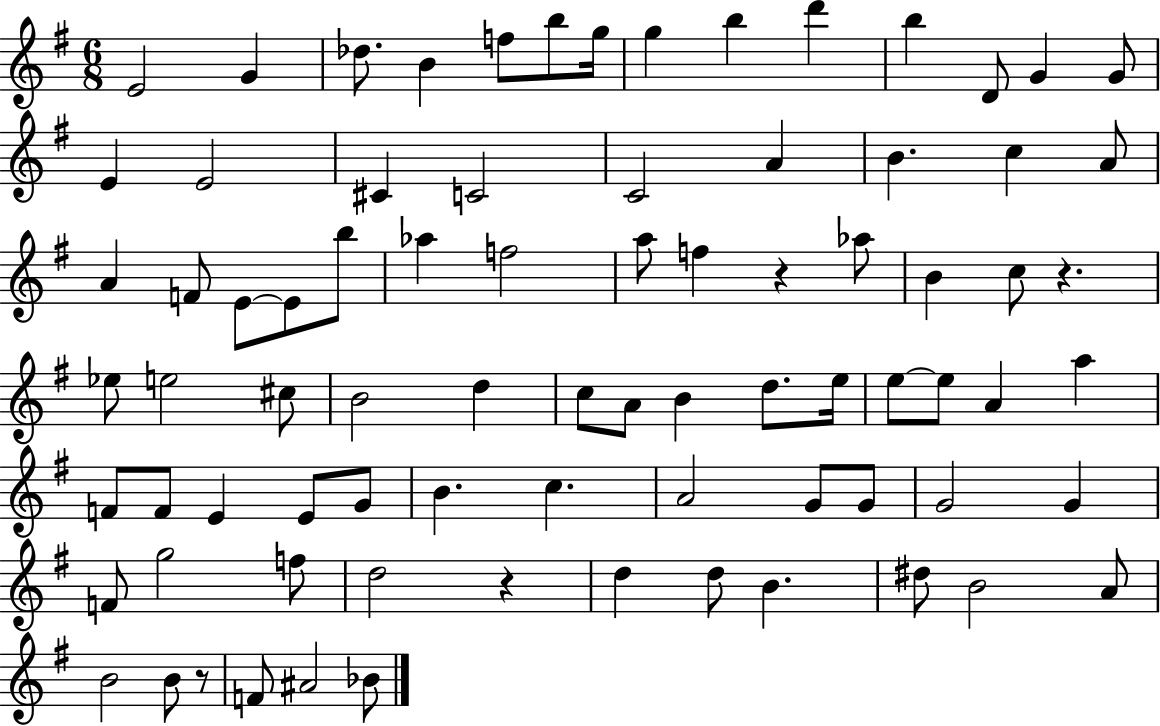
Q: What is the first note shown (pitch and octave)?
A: E4